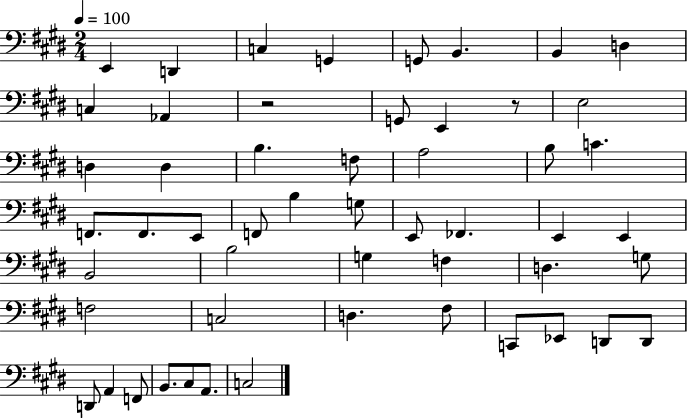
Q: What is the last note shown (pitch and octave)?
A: C3